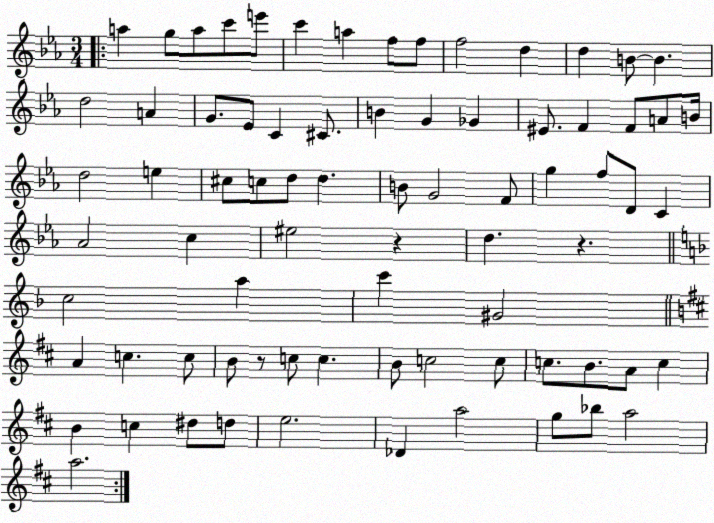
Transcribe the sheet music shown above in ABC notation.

X:1
T:
M:3/4
L:1/8
K:Eb
|: =a2 g =a c' =e' | c'2 =a2 f f | f4 d2 | d2 =B- =B3 |
d4 =A2 | G3/2 E C2 ^C3/2 | =B2 G2 _G2 | ^E3/2 F2 F =A =B/2 |
d4 =e2 | ^c =c d d3 | =B G4 F | g2 f D C2 |
A4 c2 | ^e4 z2 | d3 z3 ||
K:F
c4 a2 | c'2 ^G4 ||
K:D
A2 =c3 =c | B z =c =c3 | B =c4 =c | =c3/2 B3/2 A =c2 |
B2 =c2 ^d =d | e6 | _D2 a4 | g _b a4 |
a6 :|